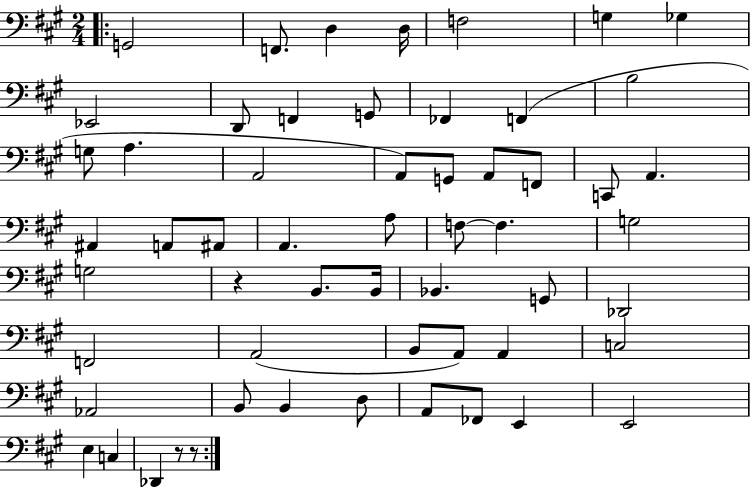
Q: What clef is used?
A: bass